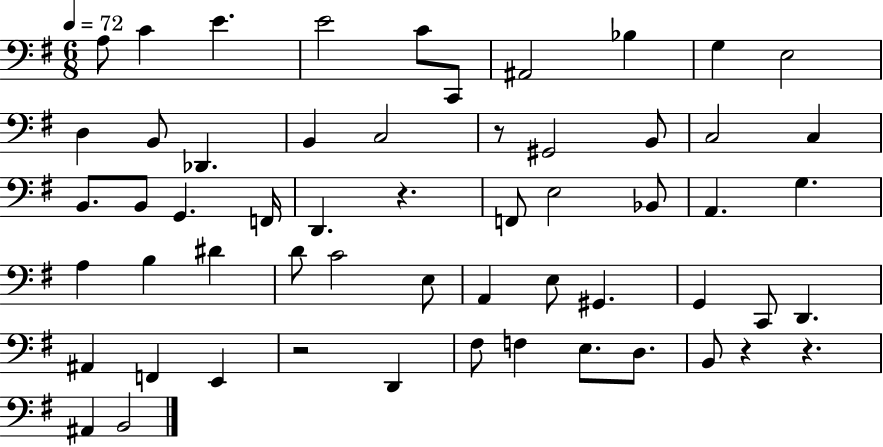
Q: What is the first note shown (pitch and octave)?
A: A3